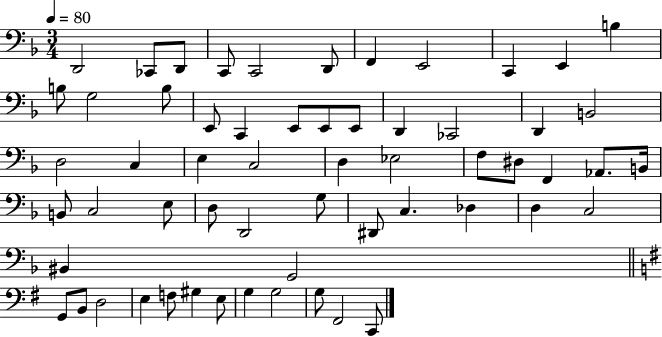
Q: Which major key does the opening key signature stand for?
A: F major